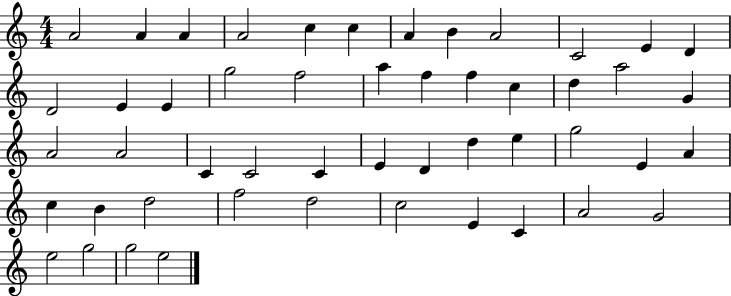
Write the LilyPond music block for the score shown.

{
  \clef treble
  \numericTimeSignature
  \time 4/4
  \key c \major
  a'2 a'4 a'4 | a'2 c''4 c''4 | a'4 b'4 a'2 | c'2 e'4 d'4 | \break d'2 e'4 e'4 | g''2 f''2 | a''4 f''4 f''4 c''4 | d''4 a''2 g'4 | \break a'2 a'2 | c'4 c'2 c'4 | e'4 d'4 d''4 e''4 | g''2 e'4 a'4 | \break c''4 b'4 d''2 | f''2 d''2 | c''2 e'4 c'4 | a'2 g'2 | \break e''2 g''2 | g''2 e''2 | \bar "|."
}